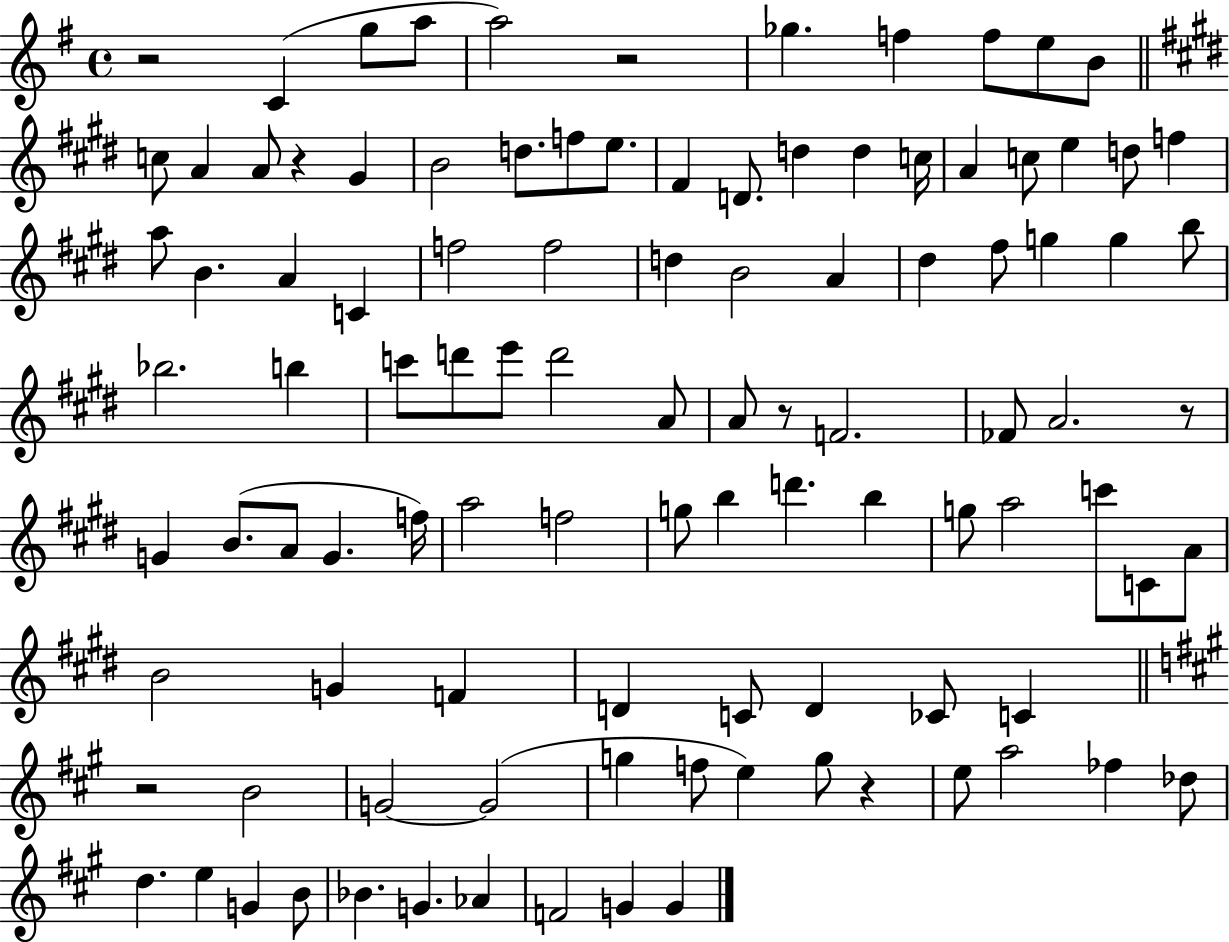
X:1
T:
M:C
L:1/8
K:G
z4 (C2 g a | a4) z4 | _g3 =f2 =f e B ||
K:E
=c A2 A z2 G2 | B4 =d3/2 =f e3/2 | F2 =D3/2 =d2 =d2 =c/2 | A2 =c e2 =d =f2 |
a B3 A2 =C2 | =f4 =f4 | =d2 B4 A2 | d2 f =g2 =g2 b |
_b6 =b2 | =c' =d' e' =d'4 A | A z =F6 | _F A6 z |
=G2 (B3/2 A =G3 =f/2) | a4 =f4 | =g b2 =d'3 b2 | =g a4 =c' =C A |
B4 =G2 =F2 | =D2 =C =D2 _C =C2 ||
K:A
z4 B4 | =G4- (=G4 | =g2 =f e2) =g z2 | e a4 _f2 _d |
d3 e2 =G2 B | _B3 =G3 _A2 | =F4 =G2 =G2 |]